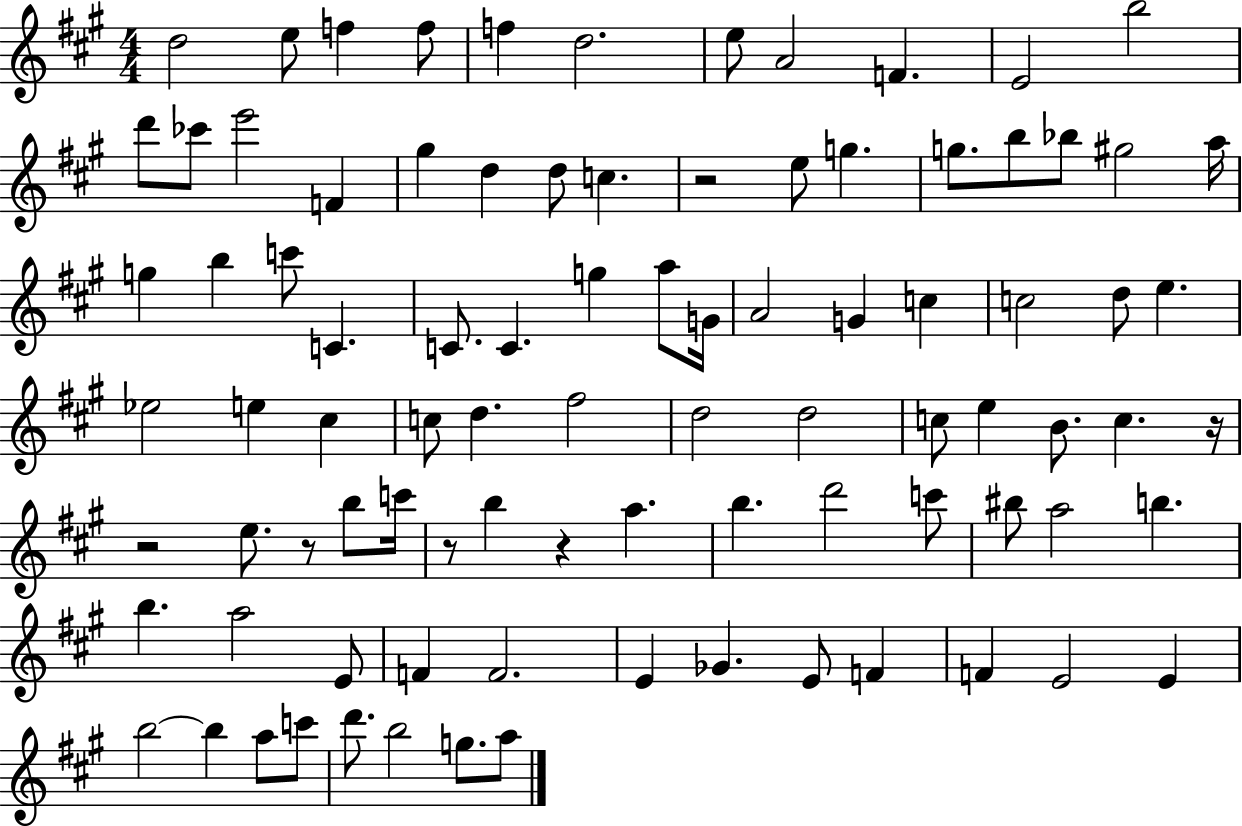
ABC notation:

X:1
T:
M:4/4
L:1/8
K:A
d4 e =f2 =f | =f2 d6 | e A4 =F3 | E4 b4 |
d' _c' e'4 =F2 | g2 d2 d =c3 | z4 e =g3 | =g3/2 b _b ^g4 a/2 |
=g2 b2 =c' =C3 | =C3/2 =C3 =g2 a =G/2 | A4 =G2 =c2 | =c4 d e3 |
_e4 =e2 c2 | =c d3 f4 | d4 d4 | =c e2 B3/2 =c3 z/2 |
z4 e3/2 z b =c'/2 | z b2 z2 a3 | b3 d'4 =c' | ^b a4 =b3 |
b3 a4 E | =F2 =F6 | E2 _G3 E =F2 | =F2 E4 E2 |
b4- b2 a =c' | d'3/2 b4 =g3/2 a |]